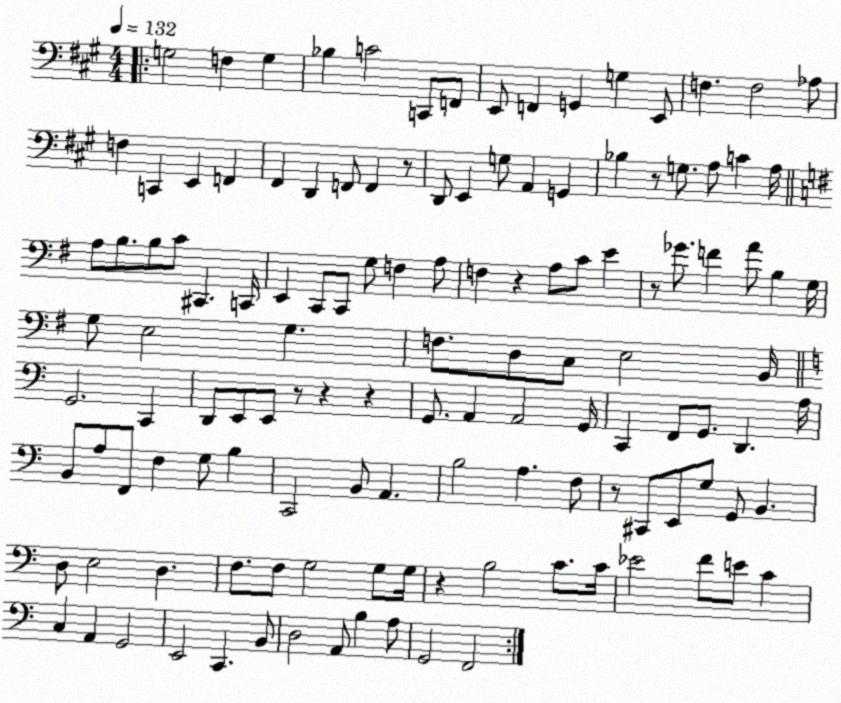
X:1
T:
M:4/4
L:1/8
Q:1/4=132
K:A clef=bass
|: =G,4 =F,2 =G,2 | _B,2 =C4 =C,, =F,, | E,, =F,,2 =G,,2 =G,2 E,, | =F,3 =F,4 _A, |
=F,2 =C,,2 E,,2 =F,,2 | F,,2 D,,2 =F,, =F,,2 z | D,, E,,2 =G, A,,2 =G,,2 | _B,2 z =G,3/2 A, =C2 A,/2 ||
K:Em clef=bass
A, B,3/2 B, C ^C,,3 =C,,/2 | E,,2 C,, C,, G, =F,2 A, | =F,2 z2 A, C E2 | z _G3/2 =F2 A B,2 =G,/2 |
G, E,4 G,3 | =F,3/2 D, C, E,4 B,,/2 ||
K:Am clef=bass
G,,6 C,,2 | D,, E,, E,, z z2 z2 | G,,3/2 A,,2 A,,4 G,,/2 | C,,2 F,, G,,3/2 D,,3 A,/2 |
B,, A, F,, F,2 G, B,2 | C,,4 B,, A,,3 | B,4 A,3 F, | z ^C,, E,, G, G,, B,,3 |
D, E,4 D,3 | F,3/2 F, G,4 G, G,/2 | z2 B,4 C3/2 C/2 | _E4 F =E C2 |
C,2 A,,2 G,,4 | E,,4 C,,3 B,, | D,4 A,, B,2 A, | G,,4 F,,4 :|